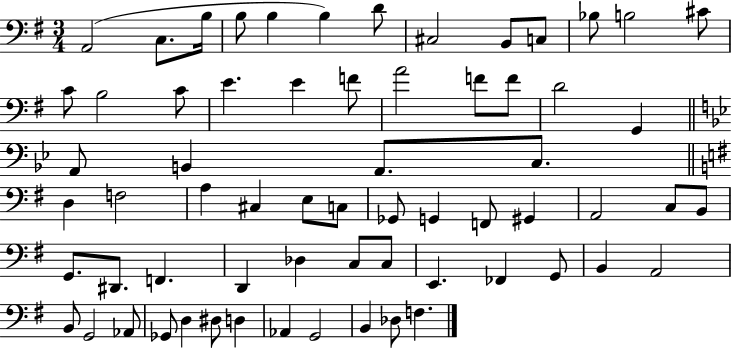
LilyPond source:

{
  \clef bass
  \numericTimeSignature
  \time 3/4
  \key g \major
  a,2( c8. b16 | b8 b4 b4) d'8 | cis2 b,8 c8 | bes8 b2 cis'8 | \break c'8 b2 c'8 | e'4. e'4 f'8 | a'2 f'8 f'8 | d'2 g,4 | \break \bar "||" \break \key bes \major a,8 b,4 a,8. c8. | \bar "||" \break \key e \minor d4 f2 | a4 cis4 e8 c8 | ges,8 g,4 f,8 gis,4 | a,2 c8 b,8 | \break g,8. dis,8. f,4. | d,4 des4 c8 c8 | e,4. fes,4 g,8 | b,4 a,2 | \break b,8 g,2 aes,8 | ges,8 d4 dis8 d4 | aes,4 g,2 | b,4 des8 f4. | \break \bar "|."
}